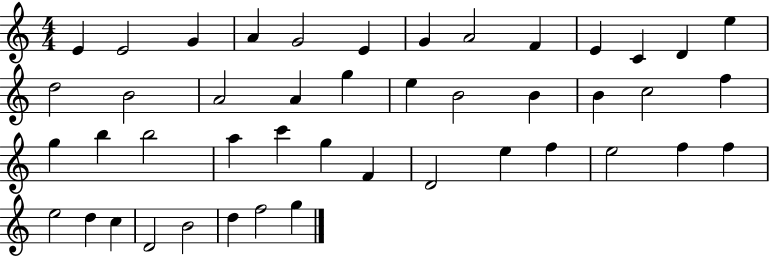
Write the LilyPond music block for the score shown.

{
  \clef treble
  \numericTimeSignature
  \time 4/4
  \key c \major
  e'4 e'2 g'4 | a'4 g'2 e'4 | g'4 a'2 f'4 | e'4 c'4 d'4 e''4 | \break d''2 b'2 | a'2 a'4 g''4 | e''4 b'2 b'4 | b'4 c''2 f''4 | \break g''4 b''4 b''2 | a''4 c'''4 g''4 f'4 | d'2 e''4 f''4 | e''2 f''4 f''4 | \break e''2 d''4 c''4 | d'2 b'2 | d''4 f''2 g''4 | \bar "|."
}